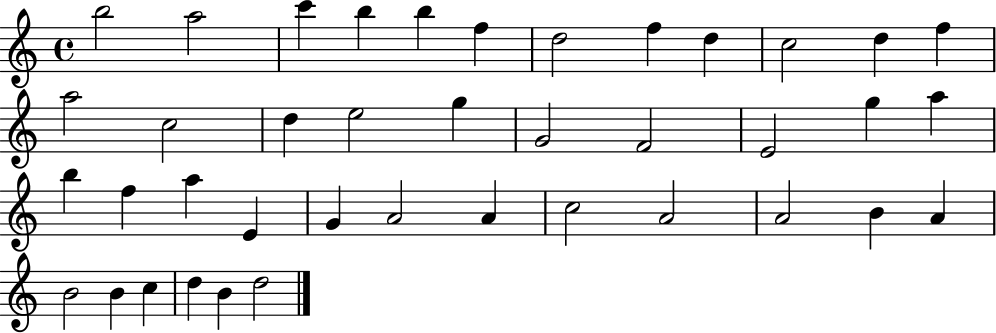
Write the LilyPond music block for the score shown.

{
  \clef treble
  \time 4/4
  \defaultTimeSignature
  \key c \major
  b''2 a''2 | c'''4 b''4 b''4 f''4 | d''2 f''4 d''4 | c''2 d''4 f''4 | \break a''2 c''2 | d''4 e''2 g''4 | g'2 f'2 | e'2 g''4 a''4 | \break b''4 f''4 a''4 e'4 | g'4 a'2 a'4 | c''2 a'2 | a'2 b'4 a'4 | \break b'2 b'4 c''4 | d''4 b'4 d''2 | \bar "|."
}